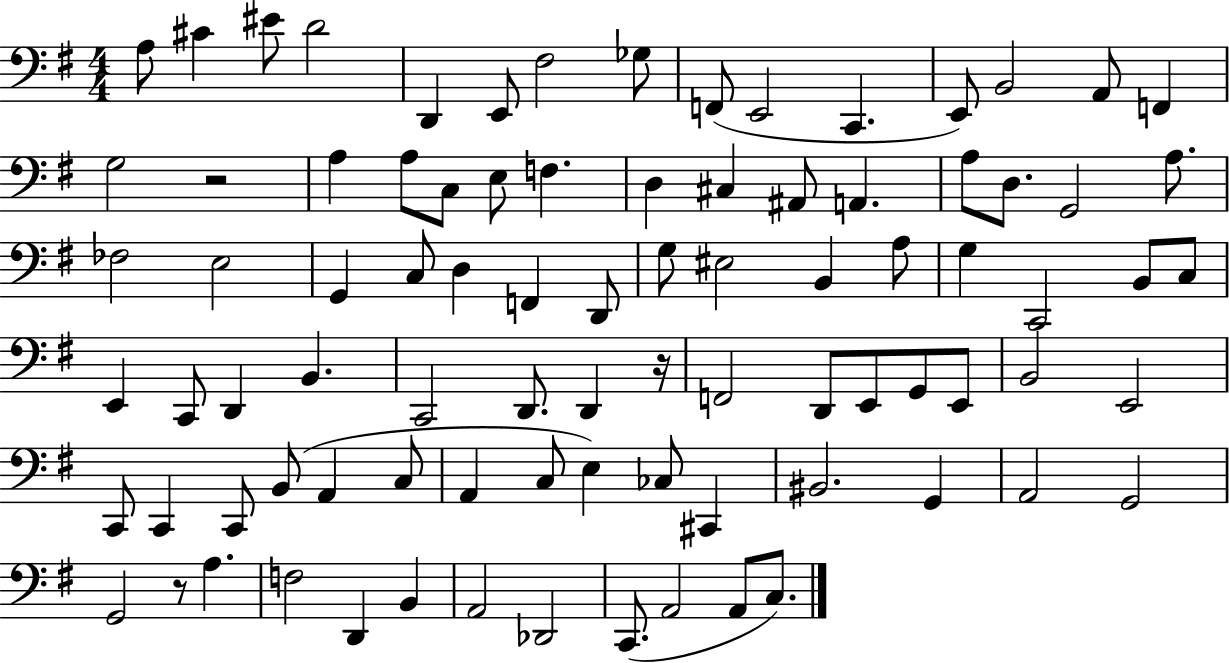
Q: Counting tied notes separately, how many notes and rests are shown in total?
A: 87